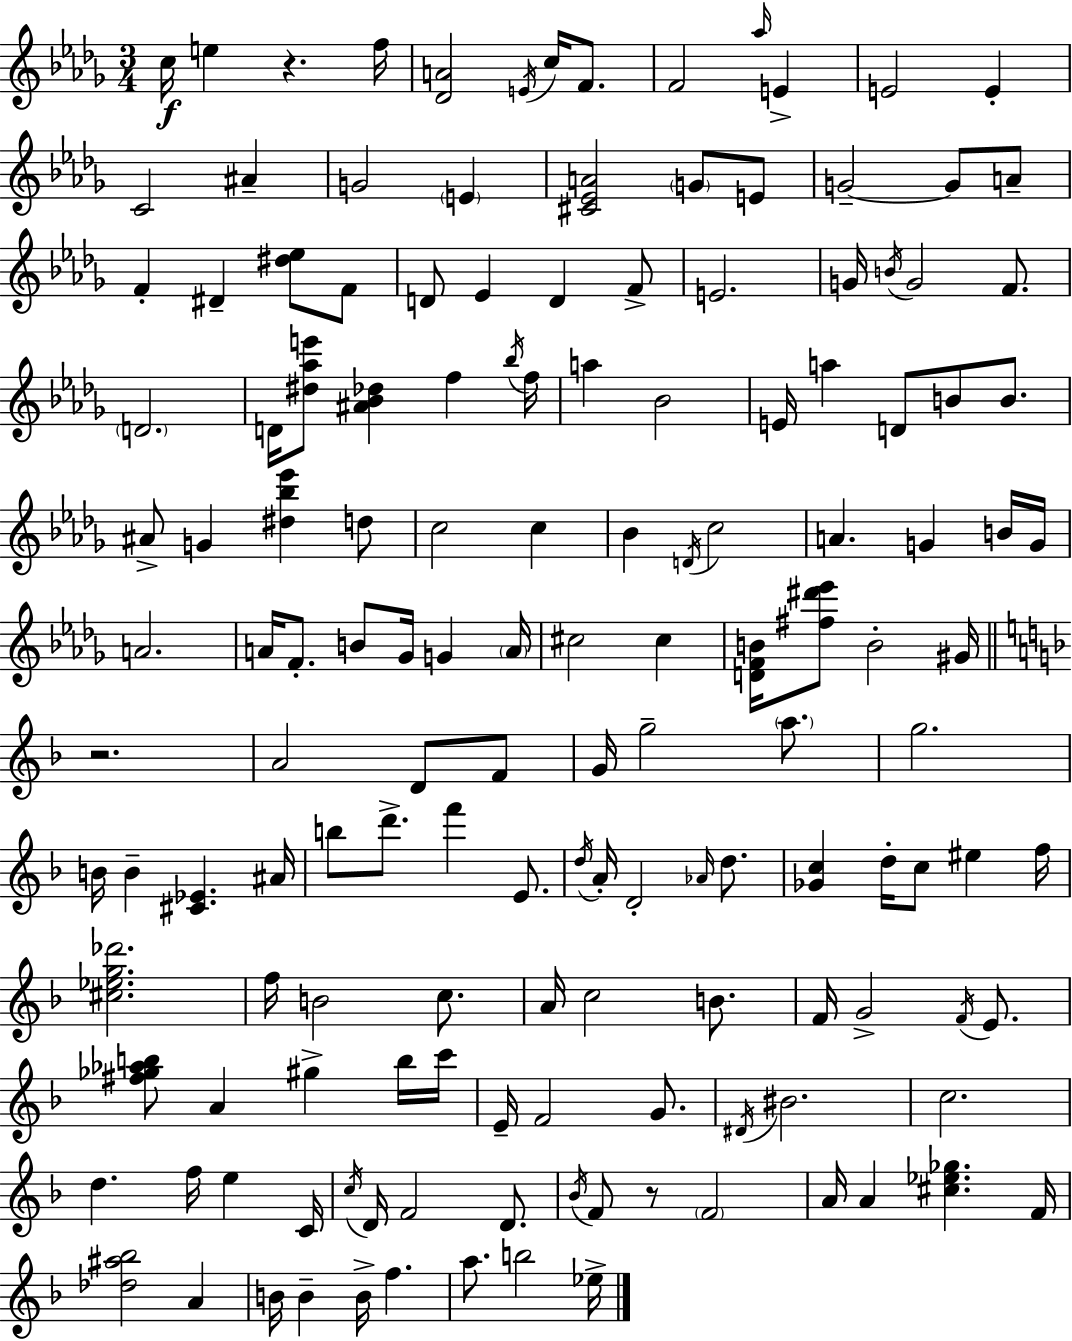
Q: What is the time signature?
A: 3/4